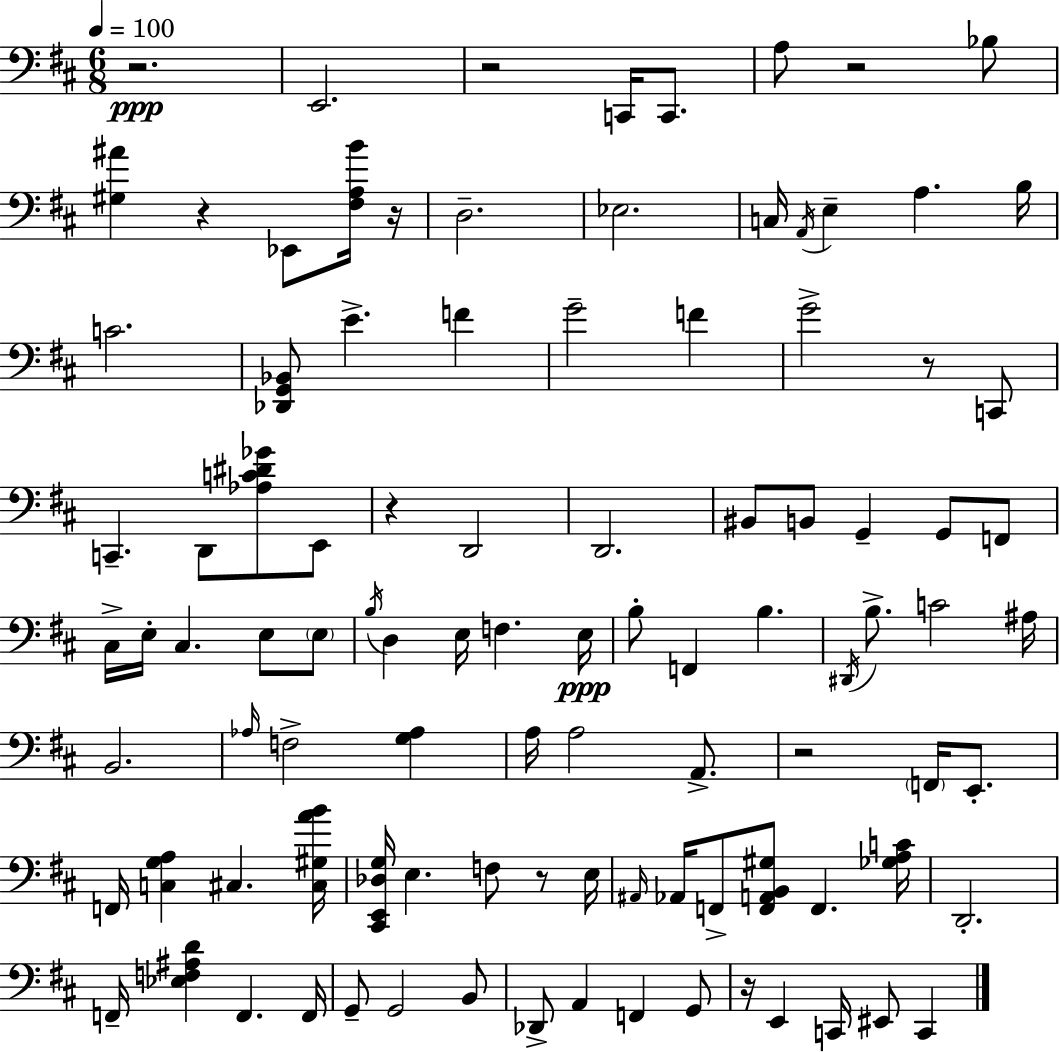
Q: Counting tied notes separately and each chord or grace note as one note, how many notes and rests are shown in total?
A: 100